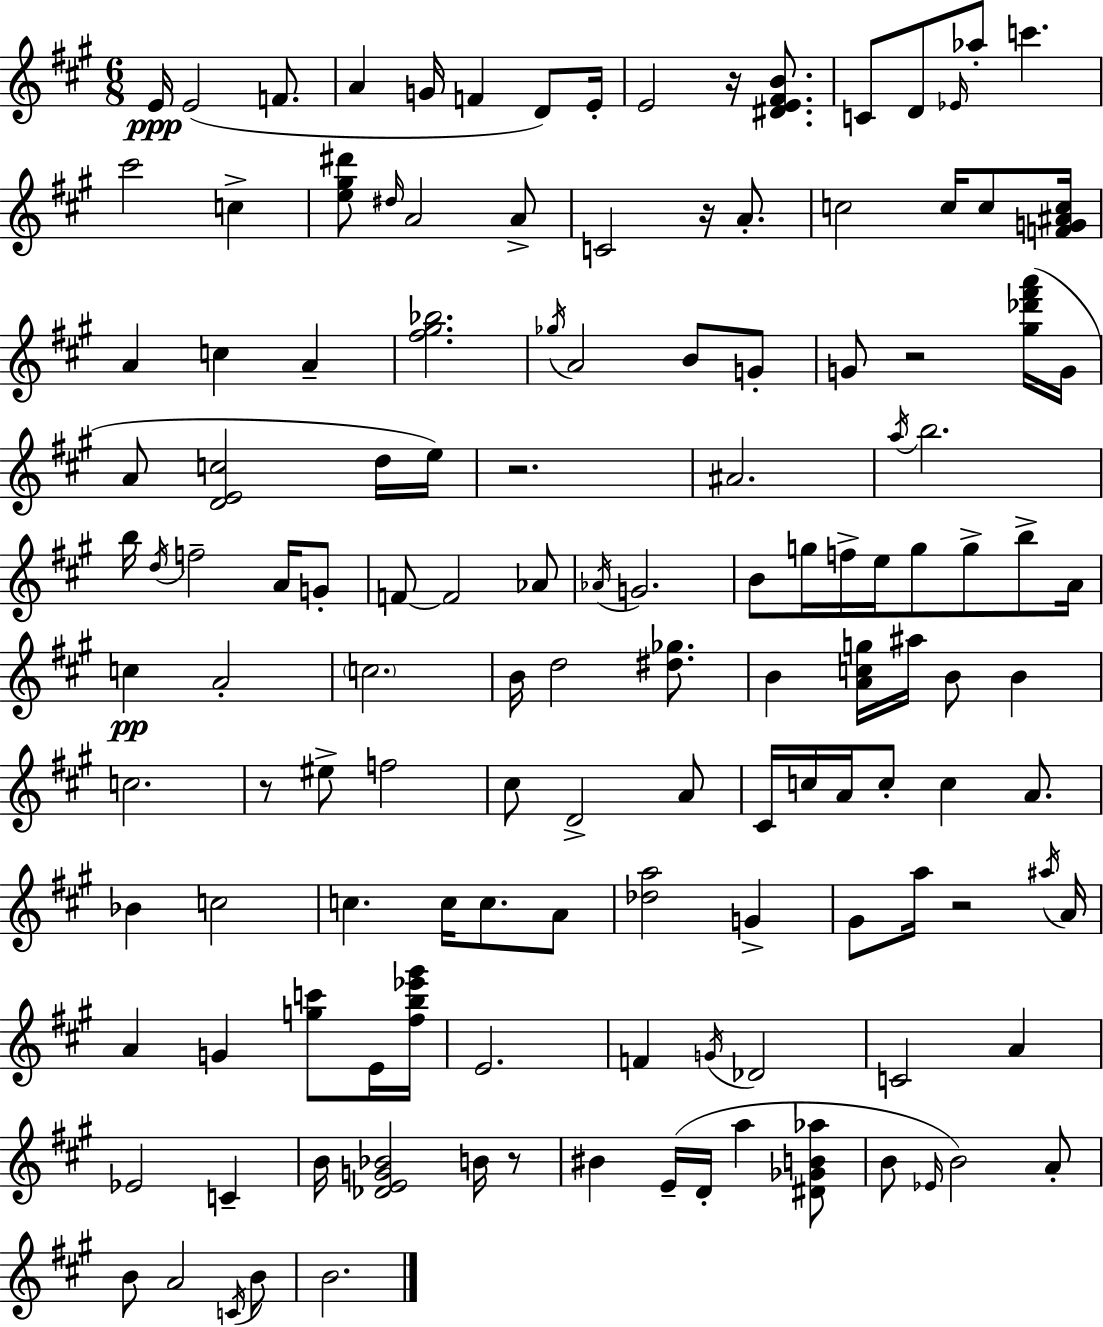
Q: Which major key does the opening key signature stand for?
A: A major